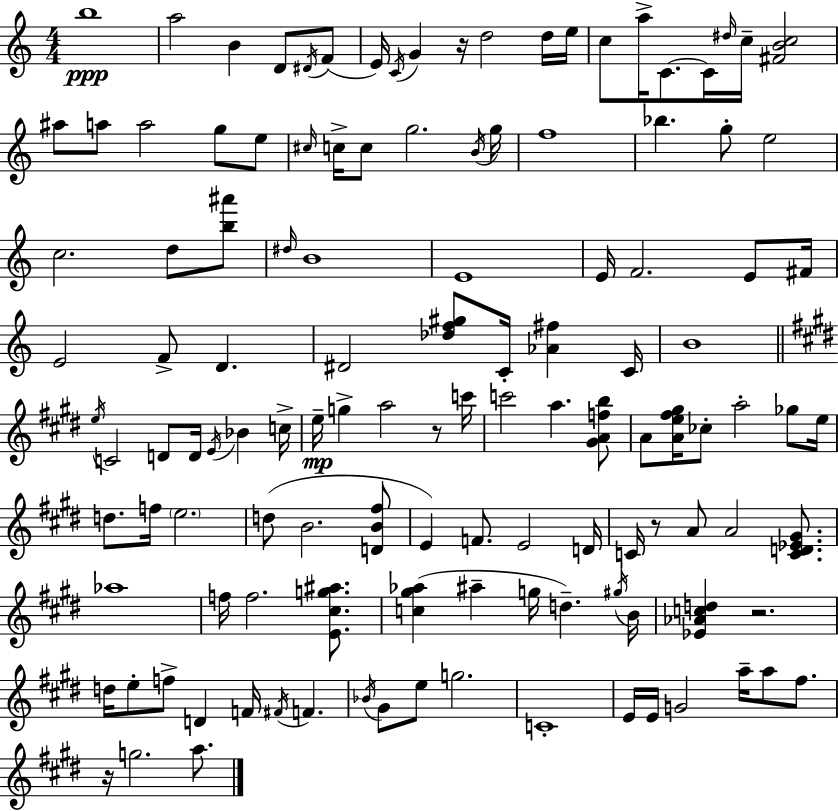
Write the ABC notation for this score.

X:1
T:
M:4/4
L:1/8
K:C
!ppp!b8 | a4 B2 D {/^D/2} (F | E/2) {/C/2} G2 z/2 d4 d/2 e/2 | c !accent!a/2 C3/2- C/2 {^d/2} !tenuto!c/2 [^FBc]4 |
^a =a =a4 g e | {^c/2} !accent!=c/2 =c g6 {/B/2} g/2 | f8 | _b3 .g e4 |
c6 d [b^a'] | {^d/2} B8 | E8 | E/2 F6 E ^F/2 |
E4 !accent!F D3 | ^D4 [_df^g] .C/2 [_A^f]2 C/2 | B8 ||
K:E
{/e/2} =C4 =D =D/2 {/E/2} _B2 !accent!=c/2 | !mp!!tenuto!e/2 !accent!=g2 a4 z =c'/2 | =c'4 a3 [GA=fb] | A [Aefg]/2 ._c .a4 _g e/2 |
=d3/2 =f/2 e6 | (=d B6 [=DBf] | E2) =F3/2 E4 =D/2 | =C/2 z A A4 [=C=D_EG]3/2 |
_a8 | =f/2 =f6 [Ec=g^a]3/2 | ([=cg_a]2 !tenuto!^a2 =g/2 !tenuto!=d3) {/^g/2} B/2 | [_E_A=c=d]2 z6 |
=d/2 .e !accent!=f =D2 =F/2 {/^F/2} =F3 | {/_B/2} G e =g6 | .=C8 | E/2 E/2 =G4 !tenuto!a/2 a f3/2 |
z/2 =g6 a3/2 |]